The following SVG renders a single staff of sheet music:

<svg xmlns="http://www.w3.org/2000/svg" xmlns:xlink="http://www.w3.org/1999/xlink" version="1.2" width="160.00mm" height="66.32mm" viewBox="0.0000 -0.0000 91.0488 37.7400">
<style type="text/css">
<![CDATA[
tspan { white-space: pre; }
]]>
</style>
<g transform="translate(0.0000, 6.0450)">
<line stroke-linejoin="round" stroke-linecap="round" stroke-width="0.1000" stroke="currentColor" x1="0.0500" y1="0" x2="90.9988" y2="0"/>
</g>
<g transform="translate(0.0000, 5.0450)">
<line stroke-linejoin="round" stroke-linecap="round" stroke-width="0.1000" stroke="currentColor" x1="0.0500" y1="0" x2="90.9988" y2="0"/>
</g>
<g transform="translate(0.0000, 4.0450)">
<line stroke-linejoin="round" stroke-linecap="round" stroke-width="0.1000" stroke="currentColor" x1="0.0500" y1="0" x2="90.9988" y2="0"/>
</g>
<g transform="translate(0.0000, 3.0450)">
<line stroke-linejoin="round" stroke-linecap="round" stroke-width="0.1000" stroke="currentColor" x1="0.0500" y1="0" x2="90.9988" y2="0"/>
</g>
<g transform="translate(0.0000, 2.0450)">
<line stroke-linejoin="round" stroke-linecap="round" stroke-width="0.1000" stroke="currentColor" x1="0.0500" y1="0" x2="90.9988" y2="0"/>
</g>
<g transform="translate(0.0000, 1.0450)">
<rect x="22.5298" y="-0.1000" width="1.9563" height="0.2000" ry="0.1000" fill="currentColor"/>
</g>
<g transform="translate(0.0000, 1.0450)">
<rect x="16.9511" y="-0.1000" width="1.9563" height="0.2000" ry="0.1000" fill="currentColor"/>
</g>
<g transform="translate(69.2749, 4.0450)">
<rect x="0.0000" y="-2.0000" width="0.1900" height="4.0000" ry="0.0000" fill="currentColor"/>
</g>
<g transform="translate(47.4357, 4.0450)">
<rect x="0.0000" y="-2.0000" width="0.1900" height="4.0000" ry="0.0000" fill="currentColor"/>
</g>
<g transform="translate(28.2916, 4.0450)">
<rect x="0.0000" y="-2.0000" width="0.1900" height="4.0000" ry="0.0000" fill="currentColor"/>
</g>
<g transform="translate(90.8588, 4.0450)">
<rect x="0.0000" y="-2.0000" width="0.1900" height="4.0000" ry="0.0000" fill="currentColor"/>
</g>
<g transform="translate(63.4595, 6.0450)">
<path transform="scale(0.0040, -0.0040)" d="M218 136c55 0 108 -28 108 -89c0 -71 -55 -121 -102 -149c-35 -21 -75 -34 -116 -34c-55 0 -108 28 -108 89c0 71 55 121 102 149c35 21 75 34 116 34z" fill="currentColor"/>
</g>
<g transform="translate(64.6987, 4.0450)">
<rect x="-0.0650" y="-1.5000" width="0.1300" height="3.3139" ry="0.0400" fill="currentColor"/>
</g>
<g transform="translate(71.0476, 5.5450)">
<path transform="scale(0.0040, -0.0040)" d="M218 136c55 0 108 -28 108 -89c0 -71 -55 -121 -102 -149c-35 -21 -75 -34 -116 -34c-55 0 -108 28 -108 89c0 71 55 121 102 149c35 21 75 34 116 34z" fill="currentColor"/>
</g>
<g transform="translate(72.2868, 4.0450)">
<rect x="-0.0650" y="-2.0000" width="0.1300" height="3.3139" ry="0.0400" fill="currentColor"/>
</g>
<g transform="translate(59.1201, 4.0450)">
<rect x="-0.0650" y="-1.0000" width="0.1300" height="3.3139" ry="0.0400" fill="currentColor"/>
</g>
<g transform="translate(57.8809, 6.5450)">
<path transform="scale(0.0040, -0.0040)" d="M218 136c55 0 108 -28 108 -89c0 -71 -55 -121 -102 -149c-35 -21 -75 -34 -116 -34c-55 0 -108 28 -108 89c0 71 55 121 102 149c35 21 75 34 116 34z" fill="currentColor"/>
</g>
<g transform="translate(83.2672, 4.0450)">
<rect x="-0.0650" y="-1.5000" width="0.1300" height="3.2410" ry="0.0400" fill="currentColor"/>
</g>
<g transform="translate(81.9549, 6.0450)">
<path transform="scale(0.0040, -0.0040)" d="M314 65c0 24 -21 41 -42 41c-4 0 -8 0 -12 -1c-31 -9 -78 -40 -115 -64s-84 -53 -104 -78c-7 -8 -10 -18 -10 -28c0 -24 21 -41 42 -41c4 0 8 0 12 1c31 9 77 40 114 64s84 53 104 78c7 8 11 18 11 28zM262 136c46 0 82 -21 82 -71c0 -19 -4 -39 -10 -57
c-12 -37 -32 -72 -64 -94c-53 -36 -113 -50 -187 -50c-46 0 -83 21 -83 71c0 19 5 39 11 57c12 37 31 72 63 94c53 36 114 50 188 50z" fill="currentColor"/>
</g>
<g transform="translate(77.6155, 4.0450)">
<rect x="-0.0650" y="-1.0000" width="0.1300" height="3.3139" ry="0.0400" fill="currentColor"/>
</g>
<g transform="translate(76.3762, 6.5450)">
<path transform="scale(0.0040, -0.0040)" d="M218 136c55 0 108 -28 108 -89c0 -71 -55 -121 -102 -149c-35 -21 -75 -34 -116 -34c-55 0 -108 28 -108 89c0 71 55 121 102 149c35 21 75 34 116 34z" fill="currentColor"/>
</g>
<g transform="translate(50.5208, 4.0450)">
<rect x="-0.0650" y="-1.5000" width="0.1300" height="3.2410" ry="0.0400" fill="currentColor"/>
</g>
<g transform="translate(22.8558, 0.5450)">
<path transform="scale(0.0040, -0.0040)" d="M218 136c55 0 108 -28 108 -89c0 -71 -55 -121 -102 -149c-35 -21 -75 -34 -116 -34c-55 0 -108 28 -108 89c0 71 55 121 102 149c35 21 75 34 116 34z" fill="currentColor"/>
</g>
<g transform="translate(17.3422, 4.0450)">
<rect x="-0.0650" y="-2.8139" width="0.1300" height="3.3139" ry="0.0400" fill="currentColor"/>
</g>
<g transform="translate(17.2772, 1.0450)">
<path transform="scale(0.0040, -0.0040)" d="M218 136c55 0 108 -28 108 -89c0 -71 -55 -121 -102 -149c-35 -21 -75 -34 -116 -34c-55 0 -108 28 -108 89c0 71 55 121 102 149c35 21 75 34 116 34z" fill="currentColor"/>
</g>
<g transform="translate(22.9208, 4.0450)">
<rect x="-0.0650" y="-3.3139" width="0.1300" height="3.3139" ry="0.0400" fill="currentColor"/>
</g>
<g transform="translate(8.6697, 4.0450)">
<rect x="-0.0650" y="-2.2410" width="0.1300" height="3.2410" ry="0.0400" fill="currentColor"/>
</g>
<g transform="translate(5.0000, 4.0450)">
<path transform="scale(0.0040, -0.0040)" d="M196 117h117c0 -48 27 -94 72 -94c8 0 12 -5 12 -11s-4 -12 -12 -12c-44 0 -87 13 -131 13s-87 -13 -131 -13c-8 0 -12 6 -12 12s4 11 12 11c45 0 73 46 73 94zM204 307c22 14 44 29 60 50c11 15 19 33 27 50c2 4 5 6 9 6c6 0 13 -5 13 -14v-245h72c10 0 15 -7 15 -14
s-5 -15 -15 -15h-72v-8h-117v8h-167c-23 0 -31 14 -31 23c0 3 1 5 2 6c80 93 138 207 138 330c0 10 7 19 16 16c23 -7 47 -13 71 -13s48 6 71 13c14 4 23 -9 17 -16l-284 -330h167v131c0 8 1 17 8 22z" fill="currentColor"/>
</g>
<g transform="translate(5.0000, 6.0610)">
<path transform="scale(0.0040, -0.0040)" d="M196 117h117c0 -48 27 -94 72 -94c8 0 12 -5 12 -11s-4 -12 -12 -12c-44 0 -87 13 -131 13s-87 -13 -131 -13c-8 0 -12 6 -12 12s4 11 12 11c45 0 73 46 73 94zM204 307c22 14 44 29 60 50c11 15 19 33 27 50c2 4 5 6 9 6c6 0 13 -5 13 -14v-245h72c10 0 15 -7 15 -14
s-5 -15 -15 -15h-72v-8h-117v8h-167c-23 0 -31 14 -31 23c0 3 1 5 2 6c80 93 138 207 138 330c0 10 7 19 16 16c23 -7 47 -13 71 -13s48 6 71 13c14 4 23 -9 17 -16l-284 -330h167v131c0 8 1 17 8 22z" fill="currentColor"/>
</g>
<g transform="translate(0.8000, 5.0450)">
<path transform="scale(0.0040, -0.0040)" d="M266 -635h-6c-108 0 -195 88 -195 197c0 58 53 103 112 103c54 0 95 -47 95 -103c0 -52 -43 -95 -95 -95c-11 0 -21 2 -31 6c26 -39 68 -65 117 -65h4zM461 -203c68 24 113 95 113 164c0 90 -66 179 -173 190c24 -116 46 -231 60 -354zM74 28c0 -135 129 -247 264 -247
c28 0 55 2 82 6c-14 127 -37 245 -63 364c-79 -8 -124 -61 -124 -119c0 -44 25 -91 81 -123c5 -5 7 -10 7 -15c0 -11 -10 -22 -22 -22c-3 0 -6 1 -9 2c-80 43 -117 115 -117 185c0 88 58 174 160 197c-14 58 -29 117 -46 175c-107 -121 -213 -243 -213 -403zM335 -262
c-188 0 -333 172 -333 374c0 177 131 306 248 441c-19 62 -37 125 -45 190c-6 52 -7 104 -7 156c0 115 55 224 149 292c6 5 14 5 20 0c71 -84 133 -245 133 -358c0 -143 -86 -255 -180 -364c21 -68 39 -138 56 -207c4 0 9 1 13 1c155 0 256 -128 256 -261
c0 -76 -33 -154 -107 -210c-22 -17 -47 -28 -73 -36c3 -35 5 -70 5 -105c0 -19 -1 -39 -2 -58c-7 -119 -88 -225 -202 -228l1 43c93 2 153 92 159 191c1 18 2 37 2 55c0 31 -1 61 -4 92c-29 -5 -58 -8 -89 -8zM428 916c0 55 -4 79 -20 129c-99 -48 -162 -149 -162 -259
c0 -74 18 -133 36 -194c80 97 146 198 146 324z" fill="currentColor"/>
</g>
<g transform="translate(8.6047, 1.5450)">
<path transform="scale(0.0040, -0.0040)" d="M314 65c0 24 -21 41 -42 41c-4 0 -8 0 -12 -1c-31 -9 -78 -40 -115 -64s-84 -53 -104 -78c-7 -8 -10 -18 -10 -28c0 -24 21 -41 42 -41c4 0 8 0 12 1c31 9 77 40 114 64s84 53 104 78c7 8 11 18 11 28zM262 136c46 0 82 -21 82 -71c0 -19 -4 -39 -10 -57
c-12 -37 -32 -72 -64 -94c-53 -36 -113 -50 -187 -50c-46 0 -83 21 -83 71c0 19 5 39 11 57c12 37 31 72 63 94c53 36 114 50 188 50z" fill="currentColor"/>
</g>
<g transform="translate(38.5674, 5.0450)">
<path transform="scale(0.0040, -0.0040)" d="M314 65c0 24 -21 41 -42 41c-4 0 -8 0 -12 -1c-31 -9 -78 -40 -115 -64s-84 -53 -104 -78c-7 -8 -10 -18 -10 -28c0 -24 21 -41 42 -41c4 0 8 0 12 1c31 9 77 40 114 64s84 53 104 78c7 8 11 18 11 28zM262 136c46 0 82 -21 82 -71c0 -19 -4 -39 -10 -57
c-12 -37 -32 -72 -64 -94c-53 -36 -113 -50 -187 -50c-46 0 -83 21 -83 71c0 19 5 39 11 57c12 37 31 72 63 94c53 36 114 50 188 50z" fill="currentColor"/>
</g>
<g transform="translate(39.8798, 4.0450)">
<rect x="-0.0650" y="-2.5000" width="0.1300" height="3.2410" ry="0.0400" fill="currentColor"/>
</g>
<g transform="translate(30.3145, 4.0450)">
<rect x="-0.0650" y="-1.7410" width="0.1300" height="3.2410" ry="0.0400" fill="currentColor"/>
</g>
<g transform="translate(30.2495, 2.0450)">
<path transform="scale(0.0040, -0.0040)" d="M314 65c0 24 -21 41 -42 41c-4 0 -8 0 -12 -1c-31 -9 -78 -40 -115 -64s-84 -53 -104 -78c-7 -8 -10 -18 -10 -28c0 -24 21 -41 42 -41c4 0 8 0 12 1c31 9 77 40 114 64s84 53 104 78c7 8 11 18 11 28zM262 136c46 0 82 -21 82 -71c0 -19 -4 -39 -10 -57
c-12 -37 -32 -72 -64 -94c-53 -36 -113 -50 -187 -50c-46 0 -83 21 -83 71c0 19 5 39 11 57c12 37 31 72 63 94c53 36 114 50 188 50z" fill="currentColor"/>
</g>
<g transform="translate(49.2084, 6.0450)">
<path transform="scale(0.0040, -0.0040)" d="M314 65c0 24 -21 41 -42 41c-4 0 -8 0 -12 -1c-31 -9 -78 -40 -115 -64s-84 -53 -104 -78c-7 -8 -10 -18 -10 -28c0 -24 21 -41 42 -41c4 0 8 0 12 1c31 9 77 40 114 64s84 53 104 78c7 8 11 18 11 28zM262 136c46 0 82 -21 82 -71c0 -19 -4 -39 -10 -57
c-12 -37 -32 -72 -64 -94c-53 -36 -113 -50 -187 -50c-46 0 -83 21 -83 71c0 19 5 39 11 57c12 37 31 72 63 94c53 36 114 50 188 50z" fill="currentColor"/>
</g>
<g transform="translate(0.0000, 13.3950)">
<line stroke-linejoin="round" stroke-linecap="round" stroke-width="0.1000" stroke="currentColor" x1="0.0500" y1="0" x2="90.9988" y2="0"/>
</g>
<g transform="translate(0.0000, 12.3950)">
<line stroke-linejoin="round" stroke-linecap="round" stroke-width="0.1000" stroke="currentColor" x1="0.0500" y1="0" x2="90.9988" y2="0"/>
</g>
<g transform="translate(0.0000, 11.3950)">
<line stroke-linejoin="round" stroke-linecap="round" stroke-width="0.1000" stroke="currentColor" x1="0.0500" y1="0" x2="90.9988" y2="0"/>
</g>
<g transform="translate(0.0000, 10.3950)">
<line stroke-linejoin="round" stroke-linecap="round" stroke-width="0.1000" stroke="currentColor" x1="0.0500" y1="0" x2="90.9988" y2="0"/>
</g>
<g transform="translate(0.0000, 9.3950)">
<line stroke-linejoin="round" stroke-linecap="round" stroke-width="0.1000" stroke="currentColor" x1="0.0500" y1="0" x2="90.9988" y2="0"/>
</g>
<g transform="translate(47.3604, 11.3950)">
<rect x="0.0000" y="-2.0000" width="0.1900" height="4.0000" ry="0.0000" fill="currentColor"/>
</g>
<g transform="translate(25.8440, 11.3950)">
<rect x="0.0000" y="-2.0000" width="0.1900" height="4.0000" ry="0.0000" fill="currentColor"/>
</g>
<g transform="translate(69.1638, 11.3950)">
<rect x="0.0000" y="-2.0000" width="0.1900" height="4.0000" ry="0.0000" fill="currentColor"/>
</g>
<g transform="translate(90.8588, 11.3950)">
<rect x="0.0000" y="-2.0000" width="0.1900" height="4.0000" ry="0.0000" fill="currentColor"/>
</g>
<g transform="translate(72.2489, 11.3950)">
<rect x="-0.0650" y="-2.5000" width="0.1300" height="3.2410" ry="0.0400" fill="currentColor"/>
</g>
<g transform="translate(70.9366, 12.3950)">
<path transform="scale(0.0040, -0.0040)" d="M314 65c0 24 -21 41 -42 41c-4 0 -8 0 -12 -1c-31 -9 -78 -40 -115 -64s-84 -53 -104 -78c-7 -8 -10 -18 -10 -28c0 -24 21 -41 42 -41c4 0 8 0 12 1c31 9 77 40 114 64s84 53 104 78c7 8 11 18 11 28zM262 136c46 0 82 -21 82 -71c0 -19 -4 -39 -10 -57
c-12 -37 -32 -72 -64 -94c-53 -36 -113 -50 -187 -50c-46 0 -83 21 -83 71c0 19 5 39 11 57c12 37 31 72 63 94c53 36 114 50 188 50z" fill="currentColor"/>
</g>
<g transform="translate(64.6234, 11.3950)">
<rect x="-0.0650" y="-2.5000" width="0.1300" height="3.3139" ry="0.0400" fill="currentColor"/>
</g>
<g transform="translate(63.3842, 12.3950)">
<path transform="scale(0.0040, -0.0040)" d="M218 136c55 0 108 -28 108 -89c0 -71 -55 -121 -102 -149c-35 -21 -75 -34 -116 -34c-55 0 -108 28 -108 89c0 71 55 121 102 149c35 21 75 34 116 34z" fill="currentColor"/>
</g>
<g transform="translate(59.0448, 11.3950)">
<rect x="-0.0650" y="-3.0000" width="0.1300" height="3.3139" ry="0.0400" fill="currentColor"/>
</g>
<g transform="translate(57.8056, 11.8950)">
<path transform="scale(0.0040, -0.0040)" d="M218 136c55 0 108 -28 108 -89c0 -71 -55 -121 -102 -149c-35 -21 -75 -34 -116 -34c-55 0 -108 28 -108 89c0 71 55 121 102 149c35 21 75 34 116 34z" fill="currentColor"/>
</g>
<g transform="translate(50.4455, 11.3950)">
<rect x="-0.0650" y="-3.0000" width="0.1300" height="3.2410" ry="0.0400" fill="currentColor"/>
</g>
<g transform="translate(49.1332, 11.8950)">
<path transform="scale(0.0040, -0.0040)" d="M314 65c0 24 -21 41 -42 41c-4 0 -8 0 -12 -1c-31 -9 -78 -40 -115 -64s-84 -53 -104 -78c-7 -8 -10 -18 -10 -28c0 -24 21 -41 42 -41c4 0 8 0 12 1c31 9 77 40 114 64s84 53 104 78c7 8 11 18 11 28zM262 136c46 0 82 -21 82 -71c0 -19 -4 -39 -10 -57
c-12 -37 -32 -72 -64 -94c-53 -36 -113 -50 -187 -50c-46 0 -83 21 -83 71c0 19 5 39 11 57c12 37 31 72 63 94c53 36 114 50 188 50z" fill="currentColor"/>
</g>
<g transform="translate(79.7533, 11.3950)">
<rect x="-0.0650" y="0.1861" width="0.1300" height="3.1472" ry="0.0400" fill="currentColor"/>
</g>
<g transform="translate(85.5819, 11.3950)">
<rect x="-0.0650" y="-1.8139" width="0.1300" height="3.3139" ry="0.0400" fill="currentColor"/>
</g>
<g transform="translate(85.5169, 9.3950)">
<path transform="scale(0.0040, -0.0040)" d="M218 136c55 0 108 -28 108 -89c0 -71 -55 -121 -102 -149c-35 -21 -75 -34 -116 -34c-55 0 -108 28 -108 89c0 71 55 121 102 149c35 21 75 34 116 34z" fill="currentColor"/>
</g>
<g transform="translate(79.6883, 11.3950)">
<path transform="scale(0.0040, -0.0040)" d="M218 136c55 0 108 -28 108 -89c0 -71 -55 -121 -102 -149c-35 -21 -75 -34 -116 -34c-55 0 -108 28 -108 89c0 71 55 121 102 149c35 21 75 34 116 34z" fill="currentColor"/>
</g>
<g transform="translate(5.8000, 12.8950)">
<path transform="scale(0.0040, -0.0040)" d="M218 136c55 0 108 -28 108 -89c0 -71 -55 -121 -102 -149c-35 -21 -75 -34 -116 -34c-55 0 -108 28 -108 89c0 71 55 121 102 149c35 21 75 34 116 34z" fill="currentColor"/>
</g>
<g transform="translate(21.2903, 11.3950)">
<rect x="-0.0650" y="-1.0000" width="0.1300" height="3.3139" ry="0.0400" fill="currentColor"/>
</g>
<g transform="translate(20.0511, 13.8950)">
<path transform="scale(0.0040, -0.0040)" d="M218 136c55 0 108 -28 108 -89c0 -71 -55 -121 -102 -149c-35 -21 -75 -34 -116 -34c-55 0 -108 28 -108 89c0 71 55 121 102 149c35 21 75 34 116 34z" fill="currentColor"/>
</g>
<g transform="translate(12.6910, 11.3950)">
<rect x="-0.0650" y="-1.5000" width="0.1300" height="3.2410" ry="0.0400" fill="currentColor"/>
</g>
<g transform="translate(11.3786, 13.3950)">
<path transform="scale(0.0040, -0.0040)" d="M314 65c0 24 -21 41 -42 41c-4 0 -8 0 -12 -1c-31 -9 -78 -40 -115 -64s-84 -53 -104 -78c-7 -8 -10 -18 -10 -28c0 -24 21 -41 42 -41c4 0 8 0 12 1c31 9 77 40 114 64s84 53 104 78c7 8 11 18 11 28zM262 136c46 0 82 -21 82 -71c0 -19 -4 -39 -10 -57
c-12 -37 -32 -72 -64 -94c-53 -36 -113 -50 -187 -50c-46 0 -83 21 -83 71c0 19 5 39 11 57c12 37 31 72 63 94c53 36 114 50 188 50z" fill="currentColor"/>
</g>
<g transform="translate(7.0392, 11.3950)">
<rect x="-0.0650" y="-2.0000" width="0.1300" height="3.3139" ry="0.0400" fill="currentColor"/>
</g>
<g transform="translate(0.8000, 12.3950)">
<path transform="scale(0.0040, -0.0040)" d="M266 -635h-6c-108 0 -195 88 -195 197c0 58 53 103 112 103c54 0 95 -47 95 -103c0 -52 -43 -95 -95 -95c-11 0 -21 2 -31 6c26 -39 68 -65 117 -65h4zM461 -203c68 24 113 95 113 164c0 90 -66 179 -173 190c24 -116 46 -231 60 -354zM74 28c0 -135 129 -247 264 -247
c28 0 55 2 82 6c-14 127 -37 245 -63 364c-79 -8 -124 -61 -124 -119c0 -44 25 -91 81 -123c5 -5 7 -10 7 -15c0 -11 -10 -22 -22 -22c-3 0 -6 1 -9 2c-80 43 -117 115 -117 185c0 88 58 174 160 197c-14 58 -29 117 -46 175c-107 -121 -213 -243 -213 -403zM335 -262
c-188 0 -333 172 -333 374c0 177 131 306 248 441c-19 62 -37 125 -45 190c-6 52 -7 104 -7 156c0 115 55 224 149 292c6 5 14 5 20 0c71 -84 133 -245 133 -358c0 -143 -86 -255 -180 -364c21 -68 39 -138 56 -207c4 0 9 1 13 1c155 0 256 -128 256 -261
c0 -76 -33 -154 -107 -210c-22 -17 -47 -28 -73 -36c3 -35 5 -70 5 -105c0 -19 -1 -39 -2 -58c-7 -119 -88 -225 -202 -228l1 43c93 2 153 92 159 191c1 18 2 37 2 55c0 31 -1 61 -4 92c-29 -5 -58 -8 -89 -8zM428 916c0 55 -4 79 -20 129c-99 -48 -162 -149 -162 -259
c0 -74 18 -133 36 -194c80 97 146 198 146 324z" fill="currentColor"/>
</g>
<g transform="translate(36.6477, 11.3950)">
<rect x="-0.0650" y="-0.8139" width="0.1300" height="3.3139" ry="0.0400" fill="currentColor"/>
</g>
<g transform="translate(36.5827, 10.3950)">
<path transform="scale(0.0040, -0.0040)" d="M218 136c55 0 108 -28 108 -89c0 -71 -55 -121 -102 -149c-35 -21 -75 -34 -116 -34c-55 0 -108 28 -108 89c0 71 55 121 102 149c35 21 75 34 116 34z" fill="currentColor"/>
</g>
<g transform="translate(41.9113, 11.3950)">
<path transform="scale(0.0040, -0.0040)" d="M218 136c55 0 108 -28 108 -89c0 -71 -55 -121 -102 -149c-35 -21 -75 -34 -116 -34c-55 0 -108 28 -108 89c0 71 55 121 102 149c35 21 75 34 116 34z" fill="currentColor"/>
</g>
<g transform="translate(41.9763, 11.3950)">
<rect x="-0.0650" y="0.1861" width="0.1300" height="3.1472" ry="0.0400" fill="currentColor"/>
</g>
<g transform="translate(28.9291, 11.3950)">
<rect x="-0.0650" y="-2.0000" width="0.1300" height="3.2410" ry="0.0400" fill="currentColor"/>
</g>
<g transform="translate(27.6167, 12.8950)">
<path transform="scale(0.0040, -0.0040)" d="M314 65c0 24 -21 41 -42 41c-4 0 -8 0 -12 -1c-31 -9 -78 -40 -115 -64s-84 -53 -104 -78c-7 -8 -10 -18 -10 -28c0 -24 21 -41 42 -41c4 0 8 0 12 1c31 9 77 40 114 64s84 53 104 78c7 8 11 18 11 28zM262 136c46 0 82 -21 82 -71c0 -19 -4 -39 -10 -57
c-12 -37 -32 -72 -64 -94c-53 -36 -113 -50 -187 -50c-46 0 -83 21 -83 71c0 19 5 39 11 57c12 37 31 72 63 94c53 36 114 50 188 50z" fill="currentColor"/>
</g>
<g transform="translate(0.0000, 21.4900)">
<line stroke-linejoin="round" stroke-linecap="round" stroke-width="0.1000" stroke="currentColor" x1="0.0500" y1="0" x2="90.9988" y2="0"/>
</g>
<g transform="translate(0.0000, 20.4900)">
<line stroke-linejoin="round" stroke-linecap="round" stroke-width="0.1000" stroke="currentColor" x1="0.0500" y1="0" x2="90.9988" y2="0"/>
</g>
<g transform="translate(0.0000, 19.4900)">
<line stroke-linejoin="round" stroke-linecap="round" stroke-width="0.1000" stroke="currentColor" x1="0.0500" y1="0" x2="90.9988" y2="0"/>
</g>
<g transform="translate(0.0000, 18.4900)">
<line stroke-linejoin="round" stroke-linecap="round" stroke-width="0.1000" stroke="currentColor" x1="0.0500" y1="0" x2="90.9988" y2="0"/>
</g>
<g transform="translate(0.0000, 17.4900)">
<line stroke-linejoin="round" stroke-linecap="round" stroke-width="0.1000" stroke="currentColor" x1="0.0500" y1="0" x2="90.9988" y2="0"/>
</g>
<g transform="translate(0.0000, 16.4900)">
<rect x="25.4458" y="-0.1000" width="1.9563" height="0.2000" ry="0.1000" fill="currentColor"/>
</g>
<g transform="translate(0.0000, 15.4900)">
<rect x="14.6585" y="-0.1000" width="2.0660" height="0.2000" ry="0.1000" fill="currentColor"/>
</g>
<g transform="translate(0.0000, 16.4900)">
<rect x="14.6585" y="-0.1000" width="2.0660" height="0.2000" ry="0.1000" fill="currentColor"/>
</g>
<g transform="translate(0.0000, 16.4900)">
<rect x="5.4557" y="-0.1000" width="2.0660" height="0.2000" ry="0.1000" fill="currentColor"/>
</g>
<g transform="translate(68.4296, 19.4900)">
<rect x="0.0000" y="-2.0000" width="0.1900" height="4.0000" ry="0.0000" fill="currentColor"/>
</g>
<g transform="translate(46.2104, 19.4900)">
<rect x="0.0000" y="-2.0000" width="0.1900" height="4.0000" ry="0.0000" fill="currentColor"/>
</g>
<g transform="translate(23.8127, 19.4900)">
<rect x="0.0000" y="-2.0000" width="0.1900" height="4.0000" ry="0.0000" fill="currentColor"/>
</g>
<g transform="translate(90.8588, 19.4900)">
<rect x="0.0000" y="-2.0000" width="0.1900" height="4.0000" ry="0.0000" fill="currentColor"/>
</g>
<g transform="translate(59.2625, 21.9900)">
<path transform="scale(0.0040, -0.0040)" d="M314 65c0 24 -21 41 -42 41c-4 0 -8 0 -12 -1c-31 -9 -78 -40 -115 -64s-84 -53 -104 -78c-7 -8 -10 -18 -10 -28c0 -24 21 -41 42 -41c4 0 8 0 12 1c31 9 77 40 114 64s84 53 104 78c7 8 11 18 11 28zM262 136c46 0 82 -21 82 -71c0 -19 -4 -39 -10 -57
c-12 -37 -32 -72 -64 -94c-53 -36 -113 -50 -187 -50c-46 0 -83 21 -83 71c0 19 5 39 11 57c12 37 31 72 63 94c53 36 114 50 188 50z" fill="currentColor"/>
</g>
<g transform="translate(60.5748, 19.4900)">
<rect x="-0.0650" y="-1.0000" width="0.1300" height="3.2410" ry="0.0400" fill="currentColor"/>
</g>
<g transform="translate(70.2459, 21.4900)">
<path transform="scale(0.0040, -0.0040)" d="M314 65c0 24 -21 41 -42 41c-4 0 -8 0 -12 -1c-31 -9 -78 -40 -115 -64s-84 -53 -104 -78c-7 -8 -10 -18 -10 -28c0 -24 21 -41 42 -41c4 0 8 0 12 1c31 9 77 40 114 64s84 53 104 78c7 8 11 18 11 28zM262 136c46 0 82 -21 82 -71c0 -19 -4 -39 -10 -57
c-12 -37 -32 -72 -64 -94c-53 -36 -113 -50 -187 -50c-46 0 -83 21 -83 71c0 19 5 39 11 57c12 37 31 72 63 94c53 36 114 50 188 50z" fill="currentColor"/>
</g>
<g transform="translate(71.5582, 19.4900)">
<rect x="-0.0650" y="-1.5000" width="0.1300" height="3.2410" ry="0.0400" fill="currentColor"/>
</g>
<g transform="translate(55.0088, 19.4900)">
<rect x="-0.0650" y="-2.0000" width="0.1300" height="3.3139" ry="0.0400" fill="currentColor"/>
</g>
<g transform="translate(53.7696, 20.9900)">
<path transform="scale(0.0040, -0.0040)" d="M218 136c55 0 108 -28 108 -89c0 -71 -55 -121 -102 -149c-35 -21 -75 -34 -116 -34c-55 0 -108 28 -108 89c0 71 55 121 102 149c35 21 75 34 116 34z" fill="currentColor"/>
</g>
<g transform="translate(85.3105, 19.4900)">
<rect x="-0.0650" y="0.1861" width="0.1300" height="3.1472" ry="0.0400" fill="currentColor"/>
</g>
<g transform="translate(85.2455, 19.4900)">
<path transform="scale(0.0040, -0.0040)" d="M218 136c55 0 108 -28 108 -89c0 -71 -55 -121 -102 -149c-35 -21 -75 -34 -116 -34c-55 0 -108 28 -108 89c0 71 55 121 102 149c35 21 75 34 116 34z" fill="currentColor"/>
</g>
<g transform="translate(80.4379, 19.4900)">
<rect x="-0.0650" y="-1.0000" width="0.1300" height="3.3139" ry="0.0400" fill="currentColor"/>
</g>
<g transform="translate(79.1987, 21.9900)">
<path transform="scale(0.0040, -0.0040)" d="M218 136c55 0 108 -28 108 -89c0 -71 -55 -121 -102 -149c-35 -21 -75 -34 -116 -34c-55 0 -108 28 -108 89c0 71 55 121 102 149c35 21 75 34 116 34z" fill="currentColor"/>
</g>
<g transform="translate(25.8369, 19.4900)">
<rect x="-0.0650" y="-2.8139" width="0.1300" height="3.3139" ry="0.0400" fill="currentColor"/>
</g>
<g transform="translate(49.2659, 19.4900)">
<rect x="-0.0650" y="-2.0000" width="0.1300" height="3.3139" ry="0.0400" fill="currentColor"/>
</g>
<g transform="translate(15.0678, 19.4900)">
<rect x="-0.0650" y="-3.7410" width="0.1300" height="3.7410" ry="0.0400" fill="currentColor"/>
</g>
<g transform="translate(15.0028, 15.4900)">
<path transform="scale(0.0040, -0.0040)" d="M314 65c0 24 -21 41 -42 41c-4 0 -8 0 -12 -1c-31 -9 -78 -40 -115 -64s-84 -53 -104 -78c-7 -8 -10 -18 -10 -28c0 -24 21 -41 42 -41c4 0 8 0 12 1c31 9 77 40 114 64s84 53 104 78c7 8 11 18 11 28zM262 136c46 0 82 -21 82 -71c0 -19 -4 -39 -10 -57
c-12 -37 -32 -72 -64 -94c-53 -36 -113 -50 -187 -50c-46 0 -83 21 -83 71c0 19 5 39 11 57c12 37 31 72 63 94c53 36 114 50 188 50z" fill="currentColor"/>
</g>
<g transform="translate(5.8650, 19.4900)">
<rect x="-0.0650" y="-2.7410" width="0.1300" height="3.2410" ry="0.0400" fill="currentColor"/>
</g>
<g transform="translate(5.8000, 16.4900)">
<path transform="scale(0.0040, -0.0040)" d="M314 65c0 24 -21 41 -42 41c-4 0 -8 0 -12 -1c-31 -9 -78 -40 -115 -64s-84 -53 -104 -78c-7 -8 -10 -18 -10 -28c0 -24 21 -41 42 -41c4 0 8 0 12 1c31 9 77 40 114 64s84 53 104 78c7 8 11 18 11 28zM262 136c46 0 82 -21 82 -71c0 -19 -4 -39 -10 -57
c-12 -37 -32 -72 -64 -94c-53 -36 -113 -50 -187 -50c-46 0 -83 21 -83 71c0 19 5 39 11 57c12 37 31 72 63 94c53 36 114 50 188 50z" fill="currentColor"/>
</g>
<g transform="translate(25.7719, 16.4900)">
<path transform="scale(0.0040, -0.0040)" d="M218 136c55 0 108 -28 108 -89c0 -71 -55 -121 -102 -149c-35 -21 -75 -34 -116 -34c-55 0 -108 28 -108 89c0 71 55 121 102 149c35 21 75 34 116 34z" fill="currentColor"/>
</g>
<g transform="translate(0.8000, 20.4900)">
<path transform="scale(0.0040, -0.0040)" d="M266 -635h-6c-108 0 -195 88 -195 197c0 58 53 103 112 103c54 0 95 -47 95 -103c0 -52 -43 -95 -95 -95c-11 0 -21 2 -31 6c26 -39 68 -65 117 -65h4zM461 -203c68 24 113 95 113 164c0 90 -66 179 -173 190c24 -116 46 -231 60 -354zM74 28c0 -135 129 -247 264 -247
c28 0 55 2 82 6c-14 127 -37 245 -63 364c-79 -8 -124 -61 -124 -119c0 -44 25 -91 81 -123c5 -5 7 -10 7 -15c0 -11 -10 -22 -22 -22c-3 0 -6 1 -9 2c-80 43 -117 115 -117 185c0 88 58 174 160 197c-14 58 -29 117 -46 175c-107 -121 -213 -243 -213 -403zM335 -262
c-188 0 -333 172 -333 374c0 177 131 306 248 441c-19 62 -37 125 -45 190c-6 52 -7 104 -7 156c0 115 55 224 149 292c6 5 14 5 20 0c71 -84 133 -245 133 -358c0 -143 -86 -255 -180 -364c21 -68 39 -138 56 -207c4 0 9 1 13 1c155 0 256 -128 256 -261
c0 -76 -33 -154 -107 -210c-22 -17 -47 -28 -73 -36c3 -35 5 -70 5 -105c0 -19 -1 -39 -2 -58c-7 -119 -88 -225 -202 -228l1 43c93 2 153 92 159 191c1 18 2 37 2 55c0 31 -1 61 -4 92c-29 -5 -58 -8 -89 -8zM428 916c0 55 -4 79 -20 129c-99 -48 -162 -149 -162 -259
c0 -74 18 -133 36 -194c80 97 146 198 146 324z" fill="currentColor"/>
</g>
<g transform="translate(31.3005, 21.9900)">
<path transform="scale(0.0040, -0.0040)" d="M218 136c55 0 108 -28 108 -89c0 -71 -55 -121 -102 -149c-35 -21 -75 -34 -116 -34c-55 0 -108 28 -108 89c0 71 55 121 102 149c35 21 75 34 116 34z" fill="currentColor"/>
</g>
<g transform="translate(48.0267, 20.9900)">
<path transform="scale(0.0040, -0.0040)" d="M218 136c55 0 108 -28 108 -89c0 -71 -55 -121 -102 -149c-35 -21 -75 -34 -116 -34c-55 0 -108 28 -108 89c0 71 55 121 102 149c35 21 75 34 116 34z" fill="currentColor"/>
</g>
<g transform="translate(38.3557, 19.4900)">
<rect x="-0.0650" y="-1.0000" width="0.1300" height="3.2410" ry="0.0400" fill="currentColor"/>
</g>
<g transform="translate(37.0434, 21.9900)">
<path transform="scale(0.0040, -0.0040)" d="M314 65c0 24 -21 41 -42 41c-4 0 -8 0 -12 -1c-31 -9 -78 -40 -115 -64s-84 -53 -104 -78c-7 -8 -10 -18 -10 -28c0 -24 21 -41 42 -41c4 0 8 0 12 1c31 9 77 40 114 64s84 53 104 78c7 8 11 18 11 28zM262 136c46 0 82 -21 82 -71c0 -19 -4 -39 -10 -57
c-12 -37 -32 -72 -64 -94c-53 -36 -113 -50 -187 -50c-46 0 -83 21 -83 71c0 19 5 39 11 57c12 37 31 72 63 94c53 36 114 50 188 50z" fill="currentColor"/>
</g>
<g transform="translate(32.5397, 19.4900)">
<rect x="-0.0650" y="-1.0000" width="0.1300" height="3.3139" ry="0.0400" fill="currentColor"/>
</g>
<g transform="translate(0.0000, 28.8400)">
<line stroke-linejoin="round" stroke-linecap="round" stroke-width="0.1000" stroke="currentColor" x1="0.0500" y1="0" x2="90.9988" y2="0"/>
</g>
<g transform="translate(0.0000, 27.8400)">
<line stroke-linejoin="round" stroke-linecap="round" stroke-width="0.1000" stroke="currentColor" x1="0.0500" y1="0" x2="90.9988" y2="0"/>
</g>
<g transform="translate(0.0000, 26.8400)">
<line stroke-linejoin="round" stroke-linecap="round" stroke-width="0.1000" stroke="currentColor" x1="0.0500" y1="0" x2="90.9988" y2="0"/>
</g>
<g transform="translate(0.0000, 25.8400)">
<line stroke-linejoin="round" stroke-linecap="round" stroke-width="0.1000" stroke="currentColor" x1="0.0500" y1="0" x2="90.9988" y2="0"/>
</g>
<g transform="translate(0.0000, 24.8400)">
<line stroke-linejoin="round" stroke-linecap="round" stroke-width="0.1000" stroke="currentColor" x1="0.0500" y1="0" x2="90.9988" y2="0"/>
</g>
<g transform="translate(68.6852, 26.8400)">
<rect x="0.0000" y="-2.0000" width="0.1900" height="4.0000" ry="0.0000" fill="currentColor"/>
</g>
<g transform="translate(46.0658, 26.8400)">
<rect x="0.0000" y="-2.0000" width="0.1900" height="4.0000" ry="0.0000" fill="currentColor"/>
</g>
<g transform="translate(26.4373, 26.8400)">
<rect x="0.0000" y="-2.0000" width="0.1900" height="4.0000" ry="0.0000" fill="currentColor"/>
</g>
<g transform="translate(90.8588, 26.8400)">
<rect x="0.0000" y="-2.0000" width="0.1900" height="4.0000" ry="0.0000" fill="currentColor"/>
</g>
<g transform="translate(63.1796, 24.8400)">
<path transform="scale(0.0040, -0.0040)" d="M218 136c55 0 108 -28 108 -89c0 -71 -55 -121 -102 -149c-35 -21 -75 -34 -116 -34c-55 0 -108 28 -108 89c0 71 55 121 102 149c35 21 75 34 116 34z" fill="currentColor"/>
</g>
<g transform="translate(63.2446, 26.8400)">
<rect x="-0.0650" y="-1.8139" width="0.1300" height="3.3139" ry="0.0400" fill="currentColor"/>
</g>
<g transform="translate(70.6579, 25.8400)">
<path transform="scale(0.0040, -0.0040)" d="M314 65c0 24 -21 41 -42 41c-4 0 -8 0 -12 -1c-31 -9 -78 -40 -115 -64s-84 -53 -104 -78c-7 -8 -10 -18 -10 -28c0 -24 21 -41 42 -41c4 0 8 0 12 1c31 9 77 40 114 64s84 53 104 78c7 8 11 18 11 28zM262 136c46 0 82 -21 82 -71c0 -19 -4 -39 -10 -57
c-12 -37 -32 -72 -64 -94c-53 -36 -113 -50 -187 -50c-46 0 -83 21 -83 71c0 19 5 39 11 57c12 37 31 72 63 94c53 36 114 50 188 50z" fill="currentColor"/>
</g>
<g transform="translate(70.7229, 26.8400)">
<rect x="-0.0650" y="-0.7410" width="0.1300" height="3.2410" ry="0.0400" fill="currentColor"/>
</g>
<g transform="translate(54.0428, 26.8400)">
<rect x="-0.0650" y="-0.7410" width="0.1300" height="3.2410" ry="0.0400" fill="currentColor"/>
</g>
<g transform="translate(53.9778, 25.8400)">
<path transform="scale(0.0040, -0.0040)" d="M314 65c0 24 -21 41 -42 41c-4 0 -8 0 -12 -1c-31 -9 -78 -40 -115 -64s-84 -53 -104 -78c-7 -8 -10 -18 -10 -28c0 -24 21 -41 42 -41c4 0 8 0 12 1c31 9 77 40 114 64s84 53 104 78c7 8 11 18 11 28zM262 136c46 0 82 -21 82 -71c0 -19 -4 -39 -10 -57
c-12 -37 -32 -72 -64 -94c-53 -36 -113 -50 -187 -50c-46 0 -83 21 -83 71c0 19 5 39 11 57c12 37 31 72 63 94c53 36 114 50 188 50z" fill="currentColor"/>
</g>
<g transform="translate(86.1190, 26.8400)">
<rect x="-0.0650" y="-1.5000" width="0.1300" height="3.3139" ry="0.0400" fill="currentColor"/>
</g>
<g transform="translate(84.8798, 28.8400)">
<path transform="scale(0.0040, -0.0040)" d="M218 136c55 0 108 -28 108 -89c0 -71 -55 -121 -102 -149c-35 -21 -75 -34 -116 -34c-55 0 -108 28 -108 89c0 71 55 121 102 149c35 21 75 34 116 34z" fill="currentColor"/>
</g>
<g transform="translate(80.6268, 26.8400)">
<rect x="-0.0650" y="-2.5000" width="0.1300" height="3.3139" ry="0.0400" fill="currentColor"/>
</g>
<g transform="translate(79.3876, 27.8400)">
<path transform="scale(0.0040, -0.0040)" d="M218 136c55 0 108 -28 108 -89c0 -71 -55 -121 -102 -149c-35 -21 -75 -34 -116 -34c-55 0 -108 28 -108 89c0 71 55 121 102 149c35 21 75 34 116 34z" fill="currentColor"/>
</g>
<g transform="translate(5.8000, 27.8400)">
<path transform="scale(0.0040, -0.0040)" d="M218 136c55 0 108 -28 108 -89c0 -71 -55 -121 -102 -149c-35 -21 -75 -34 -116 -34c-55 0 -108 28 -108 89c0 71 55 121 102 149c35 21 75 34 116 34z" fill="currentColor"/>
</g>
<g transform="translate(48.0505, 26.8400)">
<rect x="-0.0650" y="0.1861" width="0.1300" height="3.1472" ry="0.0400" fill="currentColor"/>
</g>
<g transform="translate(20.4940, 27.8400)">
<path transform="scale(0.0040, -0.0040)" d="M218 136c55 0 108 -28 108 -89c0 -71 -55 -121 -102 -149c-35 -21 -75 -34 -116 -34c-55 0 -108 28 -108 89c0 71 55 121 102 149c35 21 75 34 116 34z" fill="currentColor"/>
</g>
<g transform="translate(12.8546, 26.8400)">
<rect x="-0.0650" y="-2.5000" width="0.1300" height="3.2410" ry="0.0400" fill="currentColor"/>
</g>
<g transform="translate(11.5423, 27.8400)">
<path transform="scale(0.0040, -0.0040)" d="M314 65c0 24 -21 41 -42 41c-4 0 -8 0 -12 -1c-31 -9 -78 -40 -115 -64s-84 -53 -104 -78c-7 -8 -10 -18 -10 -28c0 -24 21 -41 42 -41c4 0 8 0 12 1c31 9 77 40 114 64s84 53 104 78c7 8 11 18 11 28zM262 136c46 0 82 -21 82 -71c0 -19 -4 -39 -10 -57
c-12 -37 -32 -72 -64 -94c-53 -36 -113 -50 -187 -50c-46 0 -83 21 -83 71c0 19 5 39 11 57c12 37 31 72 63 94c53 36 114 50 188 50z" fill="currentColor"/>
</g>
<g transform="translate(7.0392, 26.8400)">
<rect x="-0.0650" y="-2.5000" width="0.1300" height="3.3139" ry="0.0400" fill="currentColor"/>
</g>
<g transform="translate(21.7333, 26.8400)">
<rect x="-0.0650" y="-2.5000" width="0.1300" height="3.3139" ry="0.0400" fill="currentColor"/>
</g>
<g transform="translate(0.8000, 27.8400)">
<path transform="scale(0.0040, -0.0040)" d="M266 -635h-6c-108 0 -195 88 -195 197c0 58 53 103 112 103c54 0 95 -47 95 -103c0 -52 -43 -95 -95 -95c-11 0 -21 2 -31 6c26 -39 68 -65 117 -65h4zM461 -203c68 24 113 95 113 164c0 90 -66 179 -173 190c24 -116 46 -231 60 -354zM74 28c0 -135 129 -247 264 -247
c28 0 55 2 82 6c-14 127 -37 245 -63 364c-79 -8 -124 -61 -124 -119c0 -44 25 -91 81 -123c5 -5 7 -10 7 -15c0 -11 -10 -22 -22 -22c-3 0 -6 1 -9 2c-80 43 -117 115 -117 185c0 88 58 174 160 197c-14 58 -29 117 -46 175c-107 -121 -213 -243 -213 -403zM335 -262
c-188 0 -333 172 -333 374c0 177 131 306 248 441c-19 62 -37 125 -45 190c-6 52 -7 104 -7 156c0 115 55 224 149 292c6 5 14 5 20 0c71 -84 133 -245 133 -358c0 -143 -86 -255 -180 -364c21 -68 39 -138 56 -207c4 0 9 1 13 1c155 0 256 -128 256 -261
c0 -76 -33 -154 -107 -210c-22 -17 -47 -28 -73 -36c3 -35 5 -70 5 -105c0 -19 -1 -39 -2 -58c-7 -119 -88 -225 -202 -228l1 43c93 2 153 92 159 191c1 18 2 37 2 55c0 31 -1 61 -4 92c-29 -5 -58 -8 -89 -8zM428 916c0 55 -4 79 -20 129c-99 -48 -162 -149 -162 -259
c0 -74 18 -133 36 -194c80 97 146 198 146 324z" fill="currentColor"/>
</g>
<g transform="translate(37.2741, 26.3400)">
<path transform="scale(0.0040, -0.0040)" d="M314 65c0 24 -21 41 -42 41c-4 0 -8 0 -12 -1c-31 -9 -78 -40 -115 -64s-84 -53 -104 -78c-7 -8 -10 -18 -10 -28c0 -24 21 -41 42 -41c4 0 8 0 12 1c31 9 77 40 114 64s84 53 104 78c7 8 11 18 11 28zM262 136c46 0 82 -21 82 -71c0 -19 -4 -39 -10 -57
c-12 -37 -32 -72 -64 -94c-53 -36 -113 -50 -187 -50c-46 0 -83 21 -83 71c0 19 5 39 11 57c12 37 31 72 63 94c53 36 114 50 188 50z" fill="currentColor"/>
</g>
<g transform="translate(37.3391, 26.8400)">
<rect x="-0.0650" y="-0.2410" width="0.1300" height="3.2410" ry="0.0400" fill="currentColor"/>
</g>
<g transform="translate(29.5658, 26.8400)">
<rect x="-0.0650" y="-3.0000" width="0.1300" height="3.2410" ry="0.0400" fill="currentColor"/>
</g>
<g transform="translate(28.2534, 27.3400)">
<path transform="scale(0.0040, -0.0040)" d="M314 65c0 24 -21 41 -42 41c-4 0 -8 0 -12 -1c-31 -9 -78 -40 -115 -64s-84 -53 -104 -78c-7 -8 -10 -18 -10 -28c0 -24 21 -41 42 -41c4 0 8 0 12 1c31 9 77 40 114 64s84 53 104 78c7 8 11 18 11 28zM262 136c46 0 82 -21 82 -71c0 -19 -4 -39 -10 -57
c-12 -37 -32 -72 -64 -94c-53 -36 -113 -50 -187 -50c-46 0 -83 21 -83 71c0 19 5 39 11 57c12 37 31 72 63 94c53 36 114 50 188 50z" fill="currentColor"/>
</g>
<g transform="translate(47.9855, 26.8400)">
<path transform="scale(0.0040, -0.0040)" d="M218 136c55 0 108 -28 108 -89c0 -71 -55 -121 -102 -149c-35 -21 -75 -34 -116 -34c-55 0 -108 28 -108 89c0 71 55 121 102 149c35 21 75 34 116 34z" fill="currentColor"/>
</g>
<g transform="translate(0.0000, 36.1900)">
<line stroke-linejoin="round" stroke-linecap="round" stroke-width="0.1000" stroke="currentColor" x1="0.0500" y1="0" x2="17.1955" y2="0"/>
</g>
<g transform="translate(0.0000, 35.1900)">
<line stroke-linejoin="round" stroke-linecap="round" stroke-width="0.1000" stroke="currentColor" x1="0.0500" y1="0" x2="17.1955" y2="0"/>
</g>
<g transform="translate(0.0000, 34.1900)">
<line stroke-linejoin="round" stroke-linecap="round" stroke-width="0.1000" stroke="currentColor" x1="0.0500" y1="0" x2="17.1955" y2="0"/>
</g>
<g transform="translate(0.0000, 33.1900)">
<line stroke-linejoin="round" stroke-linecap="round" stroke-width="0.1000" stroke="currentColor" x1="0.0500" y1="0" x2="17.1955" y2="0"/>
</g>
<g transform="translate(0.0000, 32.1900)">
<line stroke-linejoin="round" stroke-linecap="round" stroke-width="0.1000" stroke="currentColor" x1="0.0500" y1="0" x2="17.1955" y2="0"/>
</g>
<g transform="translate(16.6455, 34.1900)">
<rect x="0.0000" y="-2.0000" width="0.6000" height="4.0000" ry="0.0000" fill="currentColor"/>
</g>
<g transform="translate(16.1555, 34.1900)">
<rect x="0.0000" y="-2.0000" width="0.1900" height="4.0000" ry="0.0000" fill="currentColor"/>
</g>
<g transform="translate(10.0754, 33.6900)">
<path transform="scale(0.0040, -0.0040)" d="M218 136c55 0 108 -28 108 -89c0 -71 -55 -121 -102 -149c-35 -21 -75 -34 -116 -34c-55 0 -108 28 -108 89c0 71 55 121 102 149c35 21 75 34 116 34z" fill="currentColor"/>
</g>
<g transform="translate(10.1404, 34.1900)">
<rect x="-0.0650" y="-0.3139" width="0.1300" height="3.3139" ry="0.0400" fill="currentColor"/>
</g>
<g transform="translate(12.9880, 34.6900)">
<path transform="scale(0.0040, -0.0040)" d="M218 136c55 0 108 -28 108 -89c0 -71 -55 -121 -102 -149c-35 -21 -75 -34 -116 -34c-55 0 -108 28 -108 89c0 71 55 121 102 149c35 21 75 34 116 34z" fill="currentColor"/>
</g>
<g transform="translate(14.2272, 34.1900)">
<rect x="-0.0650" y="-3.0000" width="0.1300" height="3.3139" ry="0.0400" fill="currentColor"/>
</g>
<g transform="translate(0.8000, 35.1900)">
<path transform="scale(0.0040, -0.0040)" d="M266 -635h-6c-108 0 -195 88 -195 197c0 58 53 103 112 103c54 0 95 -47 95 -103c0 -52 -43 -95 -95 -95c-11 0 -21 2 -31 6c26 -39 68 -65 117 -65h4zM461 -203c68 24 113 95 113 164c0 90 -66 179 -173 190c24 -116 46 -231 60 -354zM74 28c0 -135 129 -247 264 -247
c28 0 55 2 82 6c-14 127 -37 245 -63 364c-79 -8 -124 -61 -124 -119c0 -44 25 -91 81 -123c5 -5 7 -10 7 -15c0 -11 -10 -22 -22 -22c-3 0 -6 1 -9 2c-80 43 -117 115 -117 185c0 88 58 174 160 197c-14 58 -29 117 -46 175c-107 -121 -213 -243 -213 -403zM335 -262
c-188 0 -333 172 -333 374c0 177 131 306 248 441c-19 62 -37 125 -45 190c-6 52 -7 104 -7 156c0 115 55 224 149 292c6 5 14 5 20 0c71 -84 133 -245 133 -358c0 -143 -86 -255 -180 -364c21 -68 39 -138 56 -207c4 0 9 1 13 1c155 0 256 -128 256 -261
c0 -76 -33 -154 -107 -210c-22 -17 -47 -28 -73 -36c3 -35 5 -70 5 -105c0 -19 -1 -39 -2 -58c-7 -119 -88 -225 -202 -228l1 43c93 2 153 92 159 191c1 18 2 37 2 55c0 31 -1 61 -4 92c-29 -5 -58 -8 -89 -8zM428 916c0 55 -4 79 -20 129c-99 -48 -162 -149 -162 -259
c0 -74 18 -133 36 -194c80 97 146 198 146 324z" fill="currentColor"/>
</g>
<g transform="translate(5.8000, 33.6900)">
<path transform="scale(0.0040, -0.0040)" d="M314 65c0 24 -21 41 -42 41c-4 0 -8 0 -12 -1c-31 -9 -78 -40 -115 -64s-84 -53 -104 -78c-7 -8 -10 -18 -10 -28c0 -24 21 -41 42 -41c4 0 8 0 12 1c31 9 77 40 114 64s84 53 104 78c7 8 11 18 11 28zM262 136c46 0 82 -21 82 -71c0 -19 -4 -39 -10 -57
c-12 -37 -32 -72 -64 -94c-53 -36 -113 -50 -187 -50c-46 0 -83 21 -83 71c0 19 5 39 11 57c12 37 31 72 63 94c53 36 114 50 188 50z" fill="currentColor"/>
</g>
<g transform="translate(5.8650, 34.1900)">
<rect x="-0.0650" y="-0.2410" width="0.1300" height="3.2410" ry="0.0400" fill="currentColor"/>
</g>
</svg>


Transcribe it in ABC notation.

X:1
T:
M:4/4
L:1/8
K:C
g4 a2 b2 | f4 G4 | E4 D2 E2 | F2 D2 E4 |
F2 E4 D2 | F4 d2 B2 | A4 A2 G2 | G4 B2 f2 |
a4 c'4 | a2 D2 D4 | F2 F2 D4 | E4 D2 B2 |
G2 G4 G2 | A4 c4 | B2 d4 f2 | d4 G2 E2 |
c4 c2 A2 |]